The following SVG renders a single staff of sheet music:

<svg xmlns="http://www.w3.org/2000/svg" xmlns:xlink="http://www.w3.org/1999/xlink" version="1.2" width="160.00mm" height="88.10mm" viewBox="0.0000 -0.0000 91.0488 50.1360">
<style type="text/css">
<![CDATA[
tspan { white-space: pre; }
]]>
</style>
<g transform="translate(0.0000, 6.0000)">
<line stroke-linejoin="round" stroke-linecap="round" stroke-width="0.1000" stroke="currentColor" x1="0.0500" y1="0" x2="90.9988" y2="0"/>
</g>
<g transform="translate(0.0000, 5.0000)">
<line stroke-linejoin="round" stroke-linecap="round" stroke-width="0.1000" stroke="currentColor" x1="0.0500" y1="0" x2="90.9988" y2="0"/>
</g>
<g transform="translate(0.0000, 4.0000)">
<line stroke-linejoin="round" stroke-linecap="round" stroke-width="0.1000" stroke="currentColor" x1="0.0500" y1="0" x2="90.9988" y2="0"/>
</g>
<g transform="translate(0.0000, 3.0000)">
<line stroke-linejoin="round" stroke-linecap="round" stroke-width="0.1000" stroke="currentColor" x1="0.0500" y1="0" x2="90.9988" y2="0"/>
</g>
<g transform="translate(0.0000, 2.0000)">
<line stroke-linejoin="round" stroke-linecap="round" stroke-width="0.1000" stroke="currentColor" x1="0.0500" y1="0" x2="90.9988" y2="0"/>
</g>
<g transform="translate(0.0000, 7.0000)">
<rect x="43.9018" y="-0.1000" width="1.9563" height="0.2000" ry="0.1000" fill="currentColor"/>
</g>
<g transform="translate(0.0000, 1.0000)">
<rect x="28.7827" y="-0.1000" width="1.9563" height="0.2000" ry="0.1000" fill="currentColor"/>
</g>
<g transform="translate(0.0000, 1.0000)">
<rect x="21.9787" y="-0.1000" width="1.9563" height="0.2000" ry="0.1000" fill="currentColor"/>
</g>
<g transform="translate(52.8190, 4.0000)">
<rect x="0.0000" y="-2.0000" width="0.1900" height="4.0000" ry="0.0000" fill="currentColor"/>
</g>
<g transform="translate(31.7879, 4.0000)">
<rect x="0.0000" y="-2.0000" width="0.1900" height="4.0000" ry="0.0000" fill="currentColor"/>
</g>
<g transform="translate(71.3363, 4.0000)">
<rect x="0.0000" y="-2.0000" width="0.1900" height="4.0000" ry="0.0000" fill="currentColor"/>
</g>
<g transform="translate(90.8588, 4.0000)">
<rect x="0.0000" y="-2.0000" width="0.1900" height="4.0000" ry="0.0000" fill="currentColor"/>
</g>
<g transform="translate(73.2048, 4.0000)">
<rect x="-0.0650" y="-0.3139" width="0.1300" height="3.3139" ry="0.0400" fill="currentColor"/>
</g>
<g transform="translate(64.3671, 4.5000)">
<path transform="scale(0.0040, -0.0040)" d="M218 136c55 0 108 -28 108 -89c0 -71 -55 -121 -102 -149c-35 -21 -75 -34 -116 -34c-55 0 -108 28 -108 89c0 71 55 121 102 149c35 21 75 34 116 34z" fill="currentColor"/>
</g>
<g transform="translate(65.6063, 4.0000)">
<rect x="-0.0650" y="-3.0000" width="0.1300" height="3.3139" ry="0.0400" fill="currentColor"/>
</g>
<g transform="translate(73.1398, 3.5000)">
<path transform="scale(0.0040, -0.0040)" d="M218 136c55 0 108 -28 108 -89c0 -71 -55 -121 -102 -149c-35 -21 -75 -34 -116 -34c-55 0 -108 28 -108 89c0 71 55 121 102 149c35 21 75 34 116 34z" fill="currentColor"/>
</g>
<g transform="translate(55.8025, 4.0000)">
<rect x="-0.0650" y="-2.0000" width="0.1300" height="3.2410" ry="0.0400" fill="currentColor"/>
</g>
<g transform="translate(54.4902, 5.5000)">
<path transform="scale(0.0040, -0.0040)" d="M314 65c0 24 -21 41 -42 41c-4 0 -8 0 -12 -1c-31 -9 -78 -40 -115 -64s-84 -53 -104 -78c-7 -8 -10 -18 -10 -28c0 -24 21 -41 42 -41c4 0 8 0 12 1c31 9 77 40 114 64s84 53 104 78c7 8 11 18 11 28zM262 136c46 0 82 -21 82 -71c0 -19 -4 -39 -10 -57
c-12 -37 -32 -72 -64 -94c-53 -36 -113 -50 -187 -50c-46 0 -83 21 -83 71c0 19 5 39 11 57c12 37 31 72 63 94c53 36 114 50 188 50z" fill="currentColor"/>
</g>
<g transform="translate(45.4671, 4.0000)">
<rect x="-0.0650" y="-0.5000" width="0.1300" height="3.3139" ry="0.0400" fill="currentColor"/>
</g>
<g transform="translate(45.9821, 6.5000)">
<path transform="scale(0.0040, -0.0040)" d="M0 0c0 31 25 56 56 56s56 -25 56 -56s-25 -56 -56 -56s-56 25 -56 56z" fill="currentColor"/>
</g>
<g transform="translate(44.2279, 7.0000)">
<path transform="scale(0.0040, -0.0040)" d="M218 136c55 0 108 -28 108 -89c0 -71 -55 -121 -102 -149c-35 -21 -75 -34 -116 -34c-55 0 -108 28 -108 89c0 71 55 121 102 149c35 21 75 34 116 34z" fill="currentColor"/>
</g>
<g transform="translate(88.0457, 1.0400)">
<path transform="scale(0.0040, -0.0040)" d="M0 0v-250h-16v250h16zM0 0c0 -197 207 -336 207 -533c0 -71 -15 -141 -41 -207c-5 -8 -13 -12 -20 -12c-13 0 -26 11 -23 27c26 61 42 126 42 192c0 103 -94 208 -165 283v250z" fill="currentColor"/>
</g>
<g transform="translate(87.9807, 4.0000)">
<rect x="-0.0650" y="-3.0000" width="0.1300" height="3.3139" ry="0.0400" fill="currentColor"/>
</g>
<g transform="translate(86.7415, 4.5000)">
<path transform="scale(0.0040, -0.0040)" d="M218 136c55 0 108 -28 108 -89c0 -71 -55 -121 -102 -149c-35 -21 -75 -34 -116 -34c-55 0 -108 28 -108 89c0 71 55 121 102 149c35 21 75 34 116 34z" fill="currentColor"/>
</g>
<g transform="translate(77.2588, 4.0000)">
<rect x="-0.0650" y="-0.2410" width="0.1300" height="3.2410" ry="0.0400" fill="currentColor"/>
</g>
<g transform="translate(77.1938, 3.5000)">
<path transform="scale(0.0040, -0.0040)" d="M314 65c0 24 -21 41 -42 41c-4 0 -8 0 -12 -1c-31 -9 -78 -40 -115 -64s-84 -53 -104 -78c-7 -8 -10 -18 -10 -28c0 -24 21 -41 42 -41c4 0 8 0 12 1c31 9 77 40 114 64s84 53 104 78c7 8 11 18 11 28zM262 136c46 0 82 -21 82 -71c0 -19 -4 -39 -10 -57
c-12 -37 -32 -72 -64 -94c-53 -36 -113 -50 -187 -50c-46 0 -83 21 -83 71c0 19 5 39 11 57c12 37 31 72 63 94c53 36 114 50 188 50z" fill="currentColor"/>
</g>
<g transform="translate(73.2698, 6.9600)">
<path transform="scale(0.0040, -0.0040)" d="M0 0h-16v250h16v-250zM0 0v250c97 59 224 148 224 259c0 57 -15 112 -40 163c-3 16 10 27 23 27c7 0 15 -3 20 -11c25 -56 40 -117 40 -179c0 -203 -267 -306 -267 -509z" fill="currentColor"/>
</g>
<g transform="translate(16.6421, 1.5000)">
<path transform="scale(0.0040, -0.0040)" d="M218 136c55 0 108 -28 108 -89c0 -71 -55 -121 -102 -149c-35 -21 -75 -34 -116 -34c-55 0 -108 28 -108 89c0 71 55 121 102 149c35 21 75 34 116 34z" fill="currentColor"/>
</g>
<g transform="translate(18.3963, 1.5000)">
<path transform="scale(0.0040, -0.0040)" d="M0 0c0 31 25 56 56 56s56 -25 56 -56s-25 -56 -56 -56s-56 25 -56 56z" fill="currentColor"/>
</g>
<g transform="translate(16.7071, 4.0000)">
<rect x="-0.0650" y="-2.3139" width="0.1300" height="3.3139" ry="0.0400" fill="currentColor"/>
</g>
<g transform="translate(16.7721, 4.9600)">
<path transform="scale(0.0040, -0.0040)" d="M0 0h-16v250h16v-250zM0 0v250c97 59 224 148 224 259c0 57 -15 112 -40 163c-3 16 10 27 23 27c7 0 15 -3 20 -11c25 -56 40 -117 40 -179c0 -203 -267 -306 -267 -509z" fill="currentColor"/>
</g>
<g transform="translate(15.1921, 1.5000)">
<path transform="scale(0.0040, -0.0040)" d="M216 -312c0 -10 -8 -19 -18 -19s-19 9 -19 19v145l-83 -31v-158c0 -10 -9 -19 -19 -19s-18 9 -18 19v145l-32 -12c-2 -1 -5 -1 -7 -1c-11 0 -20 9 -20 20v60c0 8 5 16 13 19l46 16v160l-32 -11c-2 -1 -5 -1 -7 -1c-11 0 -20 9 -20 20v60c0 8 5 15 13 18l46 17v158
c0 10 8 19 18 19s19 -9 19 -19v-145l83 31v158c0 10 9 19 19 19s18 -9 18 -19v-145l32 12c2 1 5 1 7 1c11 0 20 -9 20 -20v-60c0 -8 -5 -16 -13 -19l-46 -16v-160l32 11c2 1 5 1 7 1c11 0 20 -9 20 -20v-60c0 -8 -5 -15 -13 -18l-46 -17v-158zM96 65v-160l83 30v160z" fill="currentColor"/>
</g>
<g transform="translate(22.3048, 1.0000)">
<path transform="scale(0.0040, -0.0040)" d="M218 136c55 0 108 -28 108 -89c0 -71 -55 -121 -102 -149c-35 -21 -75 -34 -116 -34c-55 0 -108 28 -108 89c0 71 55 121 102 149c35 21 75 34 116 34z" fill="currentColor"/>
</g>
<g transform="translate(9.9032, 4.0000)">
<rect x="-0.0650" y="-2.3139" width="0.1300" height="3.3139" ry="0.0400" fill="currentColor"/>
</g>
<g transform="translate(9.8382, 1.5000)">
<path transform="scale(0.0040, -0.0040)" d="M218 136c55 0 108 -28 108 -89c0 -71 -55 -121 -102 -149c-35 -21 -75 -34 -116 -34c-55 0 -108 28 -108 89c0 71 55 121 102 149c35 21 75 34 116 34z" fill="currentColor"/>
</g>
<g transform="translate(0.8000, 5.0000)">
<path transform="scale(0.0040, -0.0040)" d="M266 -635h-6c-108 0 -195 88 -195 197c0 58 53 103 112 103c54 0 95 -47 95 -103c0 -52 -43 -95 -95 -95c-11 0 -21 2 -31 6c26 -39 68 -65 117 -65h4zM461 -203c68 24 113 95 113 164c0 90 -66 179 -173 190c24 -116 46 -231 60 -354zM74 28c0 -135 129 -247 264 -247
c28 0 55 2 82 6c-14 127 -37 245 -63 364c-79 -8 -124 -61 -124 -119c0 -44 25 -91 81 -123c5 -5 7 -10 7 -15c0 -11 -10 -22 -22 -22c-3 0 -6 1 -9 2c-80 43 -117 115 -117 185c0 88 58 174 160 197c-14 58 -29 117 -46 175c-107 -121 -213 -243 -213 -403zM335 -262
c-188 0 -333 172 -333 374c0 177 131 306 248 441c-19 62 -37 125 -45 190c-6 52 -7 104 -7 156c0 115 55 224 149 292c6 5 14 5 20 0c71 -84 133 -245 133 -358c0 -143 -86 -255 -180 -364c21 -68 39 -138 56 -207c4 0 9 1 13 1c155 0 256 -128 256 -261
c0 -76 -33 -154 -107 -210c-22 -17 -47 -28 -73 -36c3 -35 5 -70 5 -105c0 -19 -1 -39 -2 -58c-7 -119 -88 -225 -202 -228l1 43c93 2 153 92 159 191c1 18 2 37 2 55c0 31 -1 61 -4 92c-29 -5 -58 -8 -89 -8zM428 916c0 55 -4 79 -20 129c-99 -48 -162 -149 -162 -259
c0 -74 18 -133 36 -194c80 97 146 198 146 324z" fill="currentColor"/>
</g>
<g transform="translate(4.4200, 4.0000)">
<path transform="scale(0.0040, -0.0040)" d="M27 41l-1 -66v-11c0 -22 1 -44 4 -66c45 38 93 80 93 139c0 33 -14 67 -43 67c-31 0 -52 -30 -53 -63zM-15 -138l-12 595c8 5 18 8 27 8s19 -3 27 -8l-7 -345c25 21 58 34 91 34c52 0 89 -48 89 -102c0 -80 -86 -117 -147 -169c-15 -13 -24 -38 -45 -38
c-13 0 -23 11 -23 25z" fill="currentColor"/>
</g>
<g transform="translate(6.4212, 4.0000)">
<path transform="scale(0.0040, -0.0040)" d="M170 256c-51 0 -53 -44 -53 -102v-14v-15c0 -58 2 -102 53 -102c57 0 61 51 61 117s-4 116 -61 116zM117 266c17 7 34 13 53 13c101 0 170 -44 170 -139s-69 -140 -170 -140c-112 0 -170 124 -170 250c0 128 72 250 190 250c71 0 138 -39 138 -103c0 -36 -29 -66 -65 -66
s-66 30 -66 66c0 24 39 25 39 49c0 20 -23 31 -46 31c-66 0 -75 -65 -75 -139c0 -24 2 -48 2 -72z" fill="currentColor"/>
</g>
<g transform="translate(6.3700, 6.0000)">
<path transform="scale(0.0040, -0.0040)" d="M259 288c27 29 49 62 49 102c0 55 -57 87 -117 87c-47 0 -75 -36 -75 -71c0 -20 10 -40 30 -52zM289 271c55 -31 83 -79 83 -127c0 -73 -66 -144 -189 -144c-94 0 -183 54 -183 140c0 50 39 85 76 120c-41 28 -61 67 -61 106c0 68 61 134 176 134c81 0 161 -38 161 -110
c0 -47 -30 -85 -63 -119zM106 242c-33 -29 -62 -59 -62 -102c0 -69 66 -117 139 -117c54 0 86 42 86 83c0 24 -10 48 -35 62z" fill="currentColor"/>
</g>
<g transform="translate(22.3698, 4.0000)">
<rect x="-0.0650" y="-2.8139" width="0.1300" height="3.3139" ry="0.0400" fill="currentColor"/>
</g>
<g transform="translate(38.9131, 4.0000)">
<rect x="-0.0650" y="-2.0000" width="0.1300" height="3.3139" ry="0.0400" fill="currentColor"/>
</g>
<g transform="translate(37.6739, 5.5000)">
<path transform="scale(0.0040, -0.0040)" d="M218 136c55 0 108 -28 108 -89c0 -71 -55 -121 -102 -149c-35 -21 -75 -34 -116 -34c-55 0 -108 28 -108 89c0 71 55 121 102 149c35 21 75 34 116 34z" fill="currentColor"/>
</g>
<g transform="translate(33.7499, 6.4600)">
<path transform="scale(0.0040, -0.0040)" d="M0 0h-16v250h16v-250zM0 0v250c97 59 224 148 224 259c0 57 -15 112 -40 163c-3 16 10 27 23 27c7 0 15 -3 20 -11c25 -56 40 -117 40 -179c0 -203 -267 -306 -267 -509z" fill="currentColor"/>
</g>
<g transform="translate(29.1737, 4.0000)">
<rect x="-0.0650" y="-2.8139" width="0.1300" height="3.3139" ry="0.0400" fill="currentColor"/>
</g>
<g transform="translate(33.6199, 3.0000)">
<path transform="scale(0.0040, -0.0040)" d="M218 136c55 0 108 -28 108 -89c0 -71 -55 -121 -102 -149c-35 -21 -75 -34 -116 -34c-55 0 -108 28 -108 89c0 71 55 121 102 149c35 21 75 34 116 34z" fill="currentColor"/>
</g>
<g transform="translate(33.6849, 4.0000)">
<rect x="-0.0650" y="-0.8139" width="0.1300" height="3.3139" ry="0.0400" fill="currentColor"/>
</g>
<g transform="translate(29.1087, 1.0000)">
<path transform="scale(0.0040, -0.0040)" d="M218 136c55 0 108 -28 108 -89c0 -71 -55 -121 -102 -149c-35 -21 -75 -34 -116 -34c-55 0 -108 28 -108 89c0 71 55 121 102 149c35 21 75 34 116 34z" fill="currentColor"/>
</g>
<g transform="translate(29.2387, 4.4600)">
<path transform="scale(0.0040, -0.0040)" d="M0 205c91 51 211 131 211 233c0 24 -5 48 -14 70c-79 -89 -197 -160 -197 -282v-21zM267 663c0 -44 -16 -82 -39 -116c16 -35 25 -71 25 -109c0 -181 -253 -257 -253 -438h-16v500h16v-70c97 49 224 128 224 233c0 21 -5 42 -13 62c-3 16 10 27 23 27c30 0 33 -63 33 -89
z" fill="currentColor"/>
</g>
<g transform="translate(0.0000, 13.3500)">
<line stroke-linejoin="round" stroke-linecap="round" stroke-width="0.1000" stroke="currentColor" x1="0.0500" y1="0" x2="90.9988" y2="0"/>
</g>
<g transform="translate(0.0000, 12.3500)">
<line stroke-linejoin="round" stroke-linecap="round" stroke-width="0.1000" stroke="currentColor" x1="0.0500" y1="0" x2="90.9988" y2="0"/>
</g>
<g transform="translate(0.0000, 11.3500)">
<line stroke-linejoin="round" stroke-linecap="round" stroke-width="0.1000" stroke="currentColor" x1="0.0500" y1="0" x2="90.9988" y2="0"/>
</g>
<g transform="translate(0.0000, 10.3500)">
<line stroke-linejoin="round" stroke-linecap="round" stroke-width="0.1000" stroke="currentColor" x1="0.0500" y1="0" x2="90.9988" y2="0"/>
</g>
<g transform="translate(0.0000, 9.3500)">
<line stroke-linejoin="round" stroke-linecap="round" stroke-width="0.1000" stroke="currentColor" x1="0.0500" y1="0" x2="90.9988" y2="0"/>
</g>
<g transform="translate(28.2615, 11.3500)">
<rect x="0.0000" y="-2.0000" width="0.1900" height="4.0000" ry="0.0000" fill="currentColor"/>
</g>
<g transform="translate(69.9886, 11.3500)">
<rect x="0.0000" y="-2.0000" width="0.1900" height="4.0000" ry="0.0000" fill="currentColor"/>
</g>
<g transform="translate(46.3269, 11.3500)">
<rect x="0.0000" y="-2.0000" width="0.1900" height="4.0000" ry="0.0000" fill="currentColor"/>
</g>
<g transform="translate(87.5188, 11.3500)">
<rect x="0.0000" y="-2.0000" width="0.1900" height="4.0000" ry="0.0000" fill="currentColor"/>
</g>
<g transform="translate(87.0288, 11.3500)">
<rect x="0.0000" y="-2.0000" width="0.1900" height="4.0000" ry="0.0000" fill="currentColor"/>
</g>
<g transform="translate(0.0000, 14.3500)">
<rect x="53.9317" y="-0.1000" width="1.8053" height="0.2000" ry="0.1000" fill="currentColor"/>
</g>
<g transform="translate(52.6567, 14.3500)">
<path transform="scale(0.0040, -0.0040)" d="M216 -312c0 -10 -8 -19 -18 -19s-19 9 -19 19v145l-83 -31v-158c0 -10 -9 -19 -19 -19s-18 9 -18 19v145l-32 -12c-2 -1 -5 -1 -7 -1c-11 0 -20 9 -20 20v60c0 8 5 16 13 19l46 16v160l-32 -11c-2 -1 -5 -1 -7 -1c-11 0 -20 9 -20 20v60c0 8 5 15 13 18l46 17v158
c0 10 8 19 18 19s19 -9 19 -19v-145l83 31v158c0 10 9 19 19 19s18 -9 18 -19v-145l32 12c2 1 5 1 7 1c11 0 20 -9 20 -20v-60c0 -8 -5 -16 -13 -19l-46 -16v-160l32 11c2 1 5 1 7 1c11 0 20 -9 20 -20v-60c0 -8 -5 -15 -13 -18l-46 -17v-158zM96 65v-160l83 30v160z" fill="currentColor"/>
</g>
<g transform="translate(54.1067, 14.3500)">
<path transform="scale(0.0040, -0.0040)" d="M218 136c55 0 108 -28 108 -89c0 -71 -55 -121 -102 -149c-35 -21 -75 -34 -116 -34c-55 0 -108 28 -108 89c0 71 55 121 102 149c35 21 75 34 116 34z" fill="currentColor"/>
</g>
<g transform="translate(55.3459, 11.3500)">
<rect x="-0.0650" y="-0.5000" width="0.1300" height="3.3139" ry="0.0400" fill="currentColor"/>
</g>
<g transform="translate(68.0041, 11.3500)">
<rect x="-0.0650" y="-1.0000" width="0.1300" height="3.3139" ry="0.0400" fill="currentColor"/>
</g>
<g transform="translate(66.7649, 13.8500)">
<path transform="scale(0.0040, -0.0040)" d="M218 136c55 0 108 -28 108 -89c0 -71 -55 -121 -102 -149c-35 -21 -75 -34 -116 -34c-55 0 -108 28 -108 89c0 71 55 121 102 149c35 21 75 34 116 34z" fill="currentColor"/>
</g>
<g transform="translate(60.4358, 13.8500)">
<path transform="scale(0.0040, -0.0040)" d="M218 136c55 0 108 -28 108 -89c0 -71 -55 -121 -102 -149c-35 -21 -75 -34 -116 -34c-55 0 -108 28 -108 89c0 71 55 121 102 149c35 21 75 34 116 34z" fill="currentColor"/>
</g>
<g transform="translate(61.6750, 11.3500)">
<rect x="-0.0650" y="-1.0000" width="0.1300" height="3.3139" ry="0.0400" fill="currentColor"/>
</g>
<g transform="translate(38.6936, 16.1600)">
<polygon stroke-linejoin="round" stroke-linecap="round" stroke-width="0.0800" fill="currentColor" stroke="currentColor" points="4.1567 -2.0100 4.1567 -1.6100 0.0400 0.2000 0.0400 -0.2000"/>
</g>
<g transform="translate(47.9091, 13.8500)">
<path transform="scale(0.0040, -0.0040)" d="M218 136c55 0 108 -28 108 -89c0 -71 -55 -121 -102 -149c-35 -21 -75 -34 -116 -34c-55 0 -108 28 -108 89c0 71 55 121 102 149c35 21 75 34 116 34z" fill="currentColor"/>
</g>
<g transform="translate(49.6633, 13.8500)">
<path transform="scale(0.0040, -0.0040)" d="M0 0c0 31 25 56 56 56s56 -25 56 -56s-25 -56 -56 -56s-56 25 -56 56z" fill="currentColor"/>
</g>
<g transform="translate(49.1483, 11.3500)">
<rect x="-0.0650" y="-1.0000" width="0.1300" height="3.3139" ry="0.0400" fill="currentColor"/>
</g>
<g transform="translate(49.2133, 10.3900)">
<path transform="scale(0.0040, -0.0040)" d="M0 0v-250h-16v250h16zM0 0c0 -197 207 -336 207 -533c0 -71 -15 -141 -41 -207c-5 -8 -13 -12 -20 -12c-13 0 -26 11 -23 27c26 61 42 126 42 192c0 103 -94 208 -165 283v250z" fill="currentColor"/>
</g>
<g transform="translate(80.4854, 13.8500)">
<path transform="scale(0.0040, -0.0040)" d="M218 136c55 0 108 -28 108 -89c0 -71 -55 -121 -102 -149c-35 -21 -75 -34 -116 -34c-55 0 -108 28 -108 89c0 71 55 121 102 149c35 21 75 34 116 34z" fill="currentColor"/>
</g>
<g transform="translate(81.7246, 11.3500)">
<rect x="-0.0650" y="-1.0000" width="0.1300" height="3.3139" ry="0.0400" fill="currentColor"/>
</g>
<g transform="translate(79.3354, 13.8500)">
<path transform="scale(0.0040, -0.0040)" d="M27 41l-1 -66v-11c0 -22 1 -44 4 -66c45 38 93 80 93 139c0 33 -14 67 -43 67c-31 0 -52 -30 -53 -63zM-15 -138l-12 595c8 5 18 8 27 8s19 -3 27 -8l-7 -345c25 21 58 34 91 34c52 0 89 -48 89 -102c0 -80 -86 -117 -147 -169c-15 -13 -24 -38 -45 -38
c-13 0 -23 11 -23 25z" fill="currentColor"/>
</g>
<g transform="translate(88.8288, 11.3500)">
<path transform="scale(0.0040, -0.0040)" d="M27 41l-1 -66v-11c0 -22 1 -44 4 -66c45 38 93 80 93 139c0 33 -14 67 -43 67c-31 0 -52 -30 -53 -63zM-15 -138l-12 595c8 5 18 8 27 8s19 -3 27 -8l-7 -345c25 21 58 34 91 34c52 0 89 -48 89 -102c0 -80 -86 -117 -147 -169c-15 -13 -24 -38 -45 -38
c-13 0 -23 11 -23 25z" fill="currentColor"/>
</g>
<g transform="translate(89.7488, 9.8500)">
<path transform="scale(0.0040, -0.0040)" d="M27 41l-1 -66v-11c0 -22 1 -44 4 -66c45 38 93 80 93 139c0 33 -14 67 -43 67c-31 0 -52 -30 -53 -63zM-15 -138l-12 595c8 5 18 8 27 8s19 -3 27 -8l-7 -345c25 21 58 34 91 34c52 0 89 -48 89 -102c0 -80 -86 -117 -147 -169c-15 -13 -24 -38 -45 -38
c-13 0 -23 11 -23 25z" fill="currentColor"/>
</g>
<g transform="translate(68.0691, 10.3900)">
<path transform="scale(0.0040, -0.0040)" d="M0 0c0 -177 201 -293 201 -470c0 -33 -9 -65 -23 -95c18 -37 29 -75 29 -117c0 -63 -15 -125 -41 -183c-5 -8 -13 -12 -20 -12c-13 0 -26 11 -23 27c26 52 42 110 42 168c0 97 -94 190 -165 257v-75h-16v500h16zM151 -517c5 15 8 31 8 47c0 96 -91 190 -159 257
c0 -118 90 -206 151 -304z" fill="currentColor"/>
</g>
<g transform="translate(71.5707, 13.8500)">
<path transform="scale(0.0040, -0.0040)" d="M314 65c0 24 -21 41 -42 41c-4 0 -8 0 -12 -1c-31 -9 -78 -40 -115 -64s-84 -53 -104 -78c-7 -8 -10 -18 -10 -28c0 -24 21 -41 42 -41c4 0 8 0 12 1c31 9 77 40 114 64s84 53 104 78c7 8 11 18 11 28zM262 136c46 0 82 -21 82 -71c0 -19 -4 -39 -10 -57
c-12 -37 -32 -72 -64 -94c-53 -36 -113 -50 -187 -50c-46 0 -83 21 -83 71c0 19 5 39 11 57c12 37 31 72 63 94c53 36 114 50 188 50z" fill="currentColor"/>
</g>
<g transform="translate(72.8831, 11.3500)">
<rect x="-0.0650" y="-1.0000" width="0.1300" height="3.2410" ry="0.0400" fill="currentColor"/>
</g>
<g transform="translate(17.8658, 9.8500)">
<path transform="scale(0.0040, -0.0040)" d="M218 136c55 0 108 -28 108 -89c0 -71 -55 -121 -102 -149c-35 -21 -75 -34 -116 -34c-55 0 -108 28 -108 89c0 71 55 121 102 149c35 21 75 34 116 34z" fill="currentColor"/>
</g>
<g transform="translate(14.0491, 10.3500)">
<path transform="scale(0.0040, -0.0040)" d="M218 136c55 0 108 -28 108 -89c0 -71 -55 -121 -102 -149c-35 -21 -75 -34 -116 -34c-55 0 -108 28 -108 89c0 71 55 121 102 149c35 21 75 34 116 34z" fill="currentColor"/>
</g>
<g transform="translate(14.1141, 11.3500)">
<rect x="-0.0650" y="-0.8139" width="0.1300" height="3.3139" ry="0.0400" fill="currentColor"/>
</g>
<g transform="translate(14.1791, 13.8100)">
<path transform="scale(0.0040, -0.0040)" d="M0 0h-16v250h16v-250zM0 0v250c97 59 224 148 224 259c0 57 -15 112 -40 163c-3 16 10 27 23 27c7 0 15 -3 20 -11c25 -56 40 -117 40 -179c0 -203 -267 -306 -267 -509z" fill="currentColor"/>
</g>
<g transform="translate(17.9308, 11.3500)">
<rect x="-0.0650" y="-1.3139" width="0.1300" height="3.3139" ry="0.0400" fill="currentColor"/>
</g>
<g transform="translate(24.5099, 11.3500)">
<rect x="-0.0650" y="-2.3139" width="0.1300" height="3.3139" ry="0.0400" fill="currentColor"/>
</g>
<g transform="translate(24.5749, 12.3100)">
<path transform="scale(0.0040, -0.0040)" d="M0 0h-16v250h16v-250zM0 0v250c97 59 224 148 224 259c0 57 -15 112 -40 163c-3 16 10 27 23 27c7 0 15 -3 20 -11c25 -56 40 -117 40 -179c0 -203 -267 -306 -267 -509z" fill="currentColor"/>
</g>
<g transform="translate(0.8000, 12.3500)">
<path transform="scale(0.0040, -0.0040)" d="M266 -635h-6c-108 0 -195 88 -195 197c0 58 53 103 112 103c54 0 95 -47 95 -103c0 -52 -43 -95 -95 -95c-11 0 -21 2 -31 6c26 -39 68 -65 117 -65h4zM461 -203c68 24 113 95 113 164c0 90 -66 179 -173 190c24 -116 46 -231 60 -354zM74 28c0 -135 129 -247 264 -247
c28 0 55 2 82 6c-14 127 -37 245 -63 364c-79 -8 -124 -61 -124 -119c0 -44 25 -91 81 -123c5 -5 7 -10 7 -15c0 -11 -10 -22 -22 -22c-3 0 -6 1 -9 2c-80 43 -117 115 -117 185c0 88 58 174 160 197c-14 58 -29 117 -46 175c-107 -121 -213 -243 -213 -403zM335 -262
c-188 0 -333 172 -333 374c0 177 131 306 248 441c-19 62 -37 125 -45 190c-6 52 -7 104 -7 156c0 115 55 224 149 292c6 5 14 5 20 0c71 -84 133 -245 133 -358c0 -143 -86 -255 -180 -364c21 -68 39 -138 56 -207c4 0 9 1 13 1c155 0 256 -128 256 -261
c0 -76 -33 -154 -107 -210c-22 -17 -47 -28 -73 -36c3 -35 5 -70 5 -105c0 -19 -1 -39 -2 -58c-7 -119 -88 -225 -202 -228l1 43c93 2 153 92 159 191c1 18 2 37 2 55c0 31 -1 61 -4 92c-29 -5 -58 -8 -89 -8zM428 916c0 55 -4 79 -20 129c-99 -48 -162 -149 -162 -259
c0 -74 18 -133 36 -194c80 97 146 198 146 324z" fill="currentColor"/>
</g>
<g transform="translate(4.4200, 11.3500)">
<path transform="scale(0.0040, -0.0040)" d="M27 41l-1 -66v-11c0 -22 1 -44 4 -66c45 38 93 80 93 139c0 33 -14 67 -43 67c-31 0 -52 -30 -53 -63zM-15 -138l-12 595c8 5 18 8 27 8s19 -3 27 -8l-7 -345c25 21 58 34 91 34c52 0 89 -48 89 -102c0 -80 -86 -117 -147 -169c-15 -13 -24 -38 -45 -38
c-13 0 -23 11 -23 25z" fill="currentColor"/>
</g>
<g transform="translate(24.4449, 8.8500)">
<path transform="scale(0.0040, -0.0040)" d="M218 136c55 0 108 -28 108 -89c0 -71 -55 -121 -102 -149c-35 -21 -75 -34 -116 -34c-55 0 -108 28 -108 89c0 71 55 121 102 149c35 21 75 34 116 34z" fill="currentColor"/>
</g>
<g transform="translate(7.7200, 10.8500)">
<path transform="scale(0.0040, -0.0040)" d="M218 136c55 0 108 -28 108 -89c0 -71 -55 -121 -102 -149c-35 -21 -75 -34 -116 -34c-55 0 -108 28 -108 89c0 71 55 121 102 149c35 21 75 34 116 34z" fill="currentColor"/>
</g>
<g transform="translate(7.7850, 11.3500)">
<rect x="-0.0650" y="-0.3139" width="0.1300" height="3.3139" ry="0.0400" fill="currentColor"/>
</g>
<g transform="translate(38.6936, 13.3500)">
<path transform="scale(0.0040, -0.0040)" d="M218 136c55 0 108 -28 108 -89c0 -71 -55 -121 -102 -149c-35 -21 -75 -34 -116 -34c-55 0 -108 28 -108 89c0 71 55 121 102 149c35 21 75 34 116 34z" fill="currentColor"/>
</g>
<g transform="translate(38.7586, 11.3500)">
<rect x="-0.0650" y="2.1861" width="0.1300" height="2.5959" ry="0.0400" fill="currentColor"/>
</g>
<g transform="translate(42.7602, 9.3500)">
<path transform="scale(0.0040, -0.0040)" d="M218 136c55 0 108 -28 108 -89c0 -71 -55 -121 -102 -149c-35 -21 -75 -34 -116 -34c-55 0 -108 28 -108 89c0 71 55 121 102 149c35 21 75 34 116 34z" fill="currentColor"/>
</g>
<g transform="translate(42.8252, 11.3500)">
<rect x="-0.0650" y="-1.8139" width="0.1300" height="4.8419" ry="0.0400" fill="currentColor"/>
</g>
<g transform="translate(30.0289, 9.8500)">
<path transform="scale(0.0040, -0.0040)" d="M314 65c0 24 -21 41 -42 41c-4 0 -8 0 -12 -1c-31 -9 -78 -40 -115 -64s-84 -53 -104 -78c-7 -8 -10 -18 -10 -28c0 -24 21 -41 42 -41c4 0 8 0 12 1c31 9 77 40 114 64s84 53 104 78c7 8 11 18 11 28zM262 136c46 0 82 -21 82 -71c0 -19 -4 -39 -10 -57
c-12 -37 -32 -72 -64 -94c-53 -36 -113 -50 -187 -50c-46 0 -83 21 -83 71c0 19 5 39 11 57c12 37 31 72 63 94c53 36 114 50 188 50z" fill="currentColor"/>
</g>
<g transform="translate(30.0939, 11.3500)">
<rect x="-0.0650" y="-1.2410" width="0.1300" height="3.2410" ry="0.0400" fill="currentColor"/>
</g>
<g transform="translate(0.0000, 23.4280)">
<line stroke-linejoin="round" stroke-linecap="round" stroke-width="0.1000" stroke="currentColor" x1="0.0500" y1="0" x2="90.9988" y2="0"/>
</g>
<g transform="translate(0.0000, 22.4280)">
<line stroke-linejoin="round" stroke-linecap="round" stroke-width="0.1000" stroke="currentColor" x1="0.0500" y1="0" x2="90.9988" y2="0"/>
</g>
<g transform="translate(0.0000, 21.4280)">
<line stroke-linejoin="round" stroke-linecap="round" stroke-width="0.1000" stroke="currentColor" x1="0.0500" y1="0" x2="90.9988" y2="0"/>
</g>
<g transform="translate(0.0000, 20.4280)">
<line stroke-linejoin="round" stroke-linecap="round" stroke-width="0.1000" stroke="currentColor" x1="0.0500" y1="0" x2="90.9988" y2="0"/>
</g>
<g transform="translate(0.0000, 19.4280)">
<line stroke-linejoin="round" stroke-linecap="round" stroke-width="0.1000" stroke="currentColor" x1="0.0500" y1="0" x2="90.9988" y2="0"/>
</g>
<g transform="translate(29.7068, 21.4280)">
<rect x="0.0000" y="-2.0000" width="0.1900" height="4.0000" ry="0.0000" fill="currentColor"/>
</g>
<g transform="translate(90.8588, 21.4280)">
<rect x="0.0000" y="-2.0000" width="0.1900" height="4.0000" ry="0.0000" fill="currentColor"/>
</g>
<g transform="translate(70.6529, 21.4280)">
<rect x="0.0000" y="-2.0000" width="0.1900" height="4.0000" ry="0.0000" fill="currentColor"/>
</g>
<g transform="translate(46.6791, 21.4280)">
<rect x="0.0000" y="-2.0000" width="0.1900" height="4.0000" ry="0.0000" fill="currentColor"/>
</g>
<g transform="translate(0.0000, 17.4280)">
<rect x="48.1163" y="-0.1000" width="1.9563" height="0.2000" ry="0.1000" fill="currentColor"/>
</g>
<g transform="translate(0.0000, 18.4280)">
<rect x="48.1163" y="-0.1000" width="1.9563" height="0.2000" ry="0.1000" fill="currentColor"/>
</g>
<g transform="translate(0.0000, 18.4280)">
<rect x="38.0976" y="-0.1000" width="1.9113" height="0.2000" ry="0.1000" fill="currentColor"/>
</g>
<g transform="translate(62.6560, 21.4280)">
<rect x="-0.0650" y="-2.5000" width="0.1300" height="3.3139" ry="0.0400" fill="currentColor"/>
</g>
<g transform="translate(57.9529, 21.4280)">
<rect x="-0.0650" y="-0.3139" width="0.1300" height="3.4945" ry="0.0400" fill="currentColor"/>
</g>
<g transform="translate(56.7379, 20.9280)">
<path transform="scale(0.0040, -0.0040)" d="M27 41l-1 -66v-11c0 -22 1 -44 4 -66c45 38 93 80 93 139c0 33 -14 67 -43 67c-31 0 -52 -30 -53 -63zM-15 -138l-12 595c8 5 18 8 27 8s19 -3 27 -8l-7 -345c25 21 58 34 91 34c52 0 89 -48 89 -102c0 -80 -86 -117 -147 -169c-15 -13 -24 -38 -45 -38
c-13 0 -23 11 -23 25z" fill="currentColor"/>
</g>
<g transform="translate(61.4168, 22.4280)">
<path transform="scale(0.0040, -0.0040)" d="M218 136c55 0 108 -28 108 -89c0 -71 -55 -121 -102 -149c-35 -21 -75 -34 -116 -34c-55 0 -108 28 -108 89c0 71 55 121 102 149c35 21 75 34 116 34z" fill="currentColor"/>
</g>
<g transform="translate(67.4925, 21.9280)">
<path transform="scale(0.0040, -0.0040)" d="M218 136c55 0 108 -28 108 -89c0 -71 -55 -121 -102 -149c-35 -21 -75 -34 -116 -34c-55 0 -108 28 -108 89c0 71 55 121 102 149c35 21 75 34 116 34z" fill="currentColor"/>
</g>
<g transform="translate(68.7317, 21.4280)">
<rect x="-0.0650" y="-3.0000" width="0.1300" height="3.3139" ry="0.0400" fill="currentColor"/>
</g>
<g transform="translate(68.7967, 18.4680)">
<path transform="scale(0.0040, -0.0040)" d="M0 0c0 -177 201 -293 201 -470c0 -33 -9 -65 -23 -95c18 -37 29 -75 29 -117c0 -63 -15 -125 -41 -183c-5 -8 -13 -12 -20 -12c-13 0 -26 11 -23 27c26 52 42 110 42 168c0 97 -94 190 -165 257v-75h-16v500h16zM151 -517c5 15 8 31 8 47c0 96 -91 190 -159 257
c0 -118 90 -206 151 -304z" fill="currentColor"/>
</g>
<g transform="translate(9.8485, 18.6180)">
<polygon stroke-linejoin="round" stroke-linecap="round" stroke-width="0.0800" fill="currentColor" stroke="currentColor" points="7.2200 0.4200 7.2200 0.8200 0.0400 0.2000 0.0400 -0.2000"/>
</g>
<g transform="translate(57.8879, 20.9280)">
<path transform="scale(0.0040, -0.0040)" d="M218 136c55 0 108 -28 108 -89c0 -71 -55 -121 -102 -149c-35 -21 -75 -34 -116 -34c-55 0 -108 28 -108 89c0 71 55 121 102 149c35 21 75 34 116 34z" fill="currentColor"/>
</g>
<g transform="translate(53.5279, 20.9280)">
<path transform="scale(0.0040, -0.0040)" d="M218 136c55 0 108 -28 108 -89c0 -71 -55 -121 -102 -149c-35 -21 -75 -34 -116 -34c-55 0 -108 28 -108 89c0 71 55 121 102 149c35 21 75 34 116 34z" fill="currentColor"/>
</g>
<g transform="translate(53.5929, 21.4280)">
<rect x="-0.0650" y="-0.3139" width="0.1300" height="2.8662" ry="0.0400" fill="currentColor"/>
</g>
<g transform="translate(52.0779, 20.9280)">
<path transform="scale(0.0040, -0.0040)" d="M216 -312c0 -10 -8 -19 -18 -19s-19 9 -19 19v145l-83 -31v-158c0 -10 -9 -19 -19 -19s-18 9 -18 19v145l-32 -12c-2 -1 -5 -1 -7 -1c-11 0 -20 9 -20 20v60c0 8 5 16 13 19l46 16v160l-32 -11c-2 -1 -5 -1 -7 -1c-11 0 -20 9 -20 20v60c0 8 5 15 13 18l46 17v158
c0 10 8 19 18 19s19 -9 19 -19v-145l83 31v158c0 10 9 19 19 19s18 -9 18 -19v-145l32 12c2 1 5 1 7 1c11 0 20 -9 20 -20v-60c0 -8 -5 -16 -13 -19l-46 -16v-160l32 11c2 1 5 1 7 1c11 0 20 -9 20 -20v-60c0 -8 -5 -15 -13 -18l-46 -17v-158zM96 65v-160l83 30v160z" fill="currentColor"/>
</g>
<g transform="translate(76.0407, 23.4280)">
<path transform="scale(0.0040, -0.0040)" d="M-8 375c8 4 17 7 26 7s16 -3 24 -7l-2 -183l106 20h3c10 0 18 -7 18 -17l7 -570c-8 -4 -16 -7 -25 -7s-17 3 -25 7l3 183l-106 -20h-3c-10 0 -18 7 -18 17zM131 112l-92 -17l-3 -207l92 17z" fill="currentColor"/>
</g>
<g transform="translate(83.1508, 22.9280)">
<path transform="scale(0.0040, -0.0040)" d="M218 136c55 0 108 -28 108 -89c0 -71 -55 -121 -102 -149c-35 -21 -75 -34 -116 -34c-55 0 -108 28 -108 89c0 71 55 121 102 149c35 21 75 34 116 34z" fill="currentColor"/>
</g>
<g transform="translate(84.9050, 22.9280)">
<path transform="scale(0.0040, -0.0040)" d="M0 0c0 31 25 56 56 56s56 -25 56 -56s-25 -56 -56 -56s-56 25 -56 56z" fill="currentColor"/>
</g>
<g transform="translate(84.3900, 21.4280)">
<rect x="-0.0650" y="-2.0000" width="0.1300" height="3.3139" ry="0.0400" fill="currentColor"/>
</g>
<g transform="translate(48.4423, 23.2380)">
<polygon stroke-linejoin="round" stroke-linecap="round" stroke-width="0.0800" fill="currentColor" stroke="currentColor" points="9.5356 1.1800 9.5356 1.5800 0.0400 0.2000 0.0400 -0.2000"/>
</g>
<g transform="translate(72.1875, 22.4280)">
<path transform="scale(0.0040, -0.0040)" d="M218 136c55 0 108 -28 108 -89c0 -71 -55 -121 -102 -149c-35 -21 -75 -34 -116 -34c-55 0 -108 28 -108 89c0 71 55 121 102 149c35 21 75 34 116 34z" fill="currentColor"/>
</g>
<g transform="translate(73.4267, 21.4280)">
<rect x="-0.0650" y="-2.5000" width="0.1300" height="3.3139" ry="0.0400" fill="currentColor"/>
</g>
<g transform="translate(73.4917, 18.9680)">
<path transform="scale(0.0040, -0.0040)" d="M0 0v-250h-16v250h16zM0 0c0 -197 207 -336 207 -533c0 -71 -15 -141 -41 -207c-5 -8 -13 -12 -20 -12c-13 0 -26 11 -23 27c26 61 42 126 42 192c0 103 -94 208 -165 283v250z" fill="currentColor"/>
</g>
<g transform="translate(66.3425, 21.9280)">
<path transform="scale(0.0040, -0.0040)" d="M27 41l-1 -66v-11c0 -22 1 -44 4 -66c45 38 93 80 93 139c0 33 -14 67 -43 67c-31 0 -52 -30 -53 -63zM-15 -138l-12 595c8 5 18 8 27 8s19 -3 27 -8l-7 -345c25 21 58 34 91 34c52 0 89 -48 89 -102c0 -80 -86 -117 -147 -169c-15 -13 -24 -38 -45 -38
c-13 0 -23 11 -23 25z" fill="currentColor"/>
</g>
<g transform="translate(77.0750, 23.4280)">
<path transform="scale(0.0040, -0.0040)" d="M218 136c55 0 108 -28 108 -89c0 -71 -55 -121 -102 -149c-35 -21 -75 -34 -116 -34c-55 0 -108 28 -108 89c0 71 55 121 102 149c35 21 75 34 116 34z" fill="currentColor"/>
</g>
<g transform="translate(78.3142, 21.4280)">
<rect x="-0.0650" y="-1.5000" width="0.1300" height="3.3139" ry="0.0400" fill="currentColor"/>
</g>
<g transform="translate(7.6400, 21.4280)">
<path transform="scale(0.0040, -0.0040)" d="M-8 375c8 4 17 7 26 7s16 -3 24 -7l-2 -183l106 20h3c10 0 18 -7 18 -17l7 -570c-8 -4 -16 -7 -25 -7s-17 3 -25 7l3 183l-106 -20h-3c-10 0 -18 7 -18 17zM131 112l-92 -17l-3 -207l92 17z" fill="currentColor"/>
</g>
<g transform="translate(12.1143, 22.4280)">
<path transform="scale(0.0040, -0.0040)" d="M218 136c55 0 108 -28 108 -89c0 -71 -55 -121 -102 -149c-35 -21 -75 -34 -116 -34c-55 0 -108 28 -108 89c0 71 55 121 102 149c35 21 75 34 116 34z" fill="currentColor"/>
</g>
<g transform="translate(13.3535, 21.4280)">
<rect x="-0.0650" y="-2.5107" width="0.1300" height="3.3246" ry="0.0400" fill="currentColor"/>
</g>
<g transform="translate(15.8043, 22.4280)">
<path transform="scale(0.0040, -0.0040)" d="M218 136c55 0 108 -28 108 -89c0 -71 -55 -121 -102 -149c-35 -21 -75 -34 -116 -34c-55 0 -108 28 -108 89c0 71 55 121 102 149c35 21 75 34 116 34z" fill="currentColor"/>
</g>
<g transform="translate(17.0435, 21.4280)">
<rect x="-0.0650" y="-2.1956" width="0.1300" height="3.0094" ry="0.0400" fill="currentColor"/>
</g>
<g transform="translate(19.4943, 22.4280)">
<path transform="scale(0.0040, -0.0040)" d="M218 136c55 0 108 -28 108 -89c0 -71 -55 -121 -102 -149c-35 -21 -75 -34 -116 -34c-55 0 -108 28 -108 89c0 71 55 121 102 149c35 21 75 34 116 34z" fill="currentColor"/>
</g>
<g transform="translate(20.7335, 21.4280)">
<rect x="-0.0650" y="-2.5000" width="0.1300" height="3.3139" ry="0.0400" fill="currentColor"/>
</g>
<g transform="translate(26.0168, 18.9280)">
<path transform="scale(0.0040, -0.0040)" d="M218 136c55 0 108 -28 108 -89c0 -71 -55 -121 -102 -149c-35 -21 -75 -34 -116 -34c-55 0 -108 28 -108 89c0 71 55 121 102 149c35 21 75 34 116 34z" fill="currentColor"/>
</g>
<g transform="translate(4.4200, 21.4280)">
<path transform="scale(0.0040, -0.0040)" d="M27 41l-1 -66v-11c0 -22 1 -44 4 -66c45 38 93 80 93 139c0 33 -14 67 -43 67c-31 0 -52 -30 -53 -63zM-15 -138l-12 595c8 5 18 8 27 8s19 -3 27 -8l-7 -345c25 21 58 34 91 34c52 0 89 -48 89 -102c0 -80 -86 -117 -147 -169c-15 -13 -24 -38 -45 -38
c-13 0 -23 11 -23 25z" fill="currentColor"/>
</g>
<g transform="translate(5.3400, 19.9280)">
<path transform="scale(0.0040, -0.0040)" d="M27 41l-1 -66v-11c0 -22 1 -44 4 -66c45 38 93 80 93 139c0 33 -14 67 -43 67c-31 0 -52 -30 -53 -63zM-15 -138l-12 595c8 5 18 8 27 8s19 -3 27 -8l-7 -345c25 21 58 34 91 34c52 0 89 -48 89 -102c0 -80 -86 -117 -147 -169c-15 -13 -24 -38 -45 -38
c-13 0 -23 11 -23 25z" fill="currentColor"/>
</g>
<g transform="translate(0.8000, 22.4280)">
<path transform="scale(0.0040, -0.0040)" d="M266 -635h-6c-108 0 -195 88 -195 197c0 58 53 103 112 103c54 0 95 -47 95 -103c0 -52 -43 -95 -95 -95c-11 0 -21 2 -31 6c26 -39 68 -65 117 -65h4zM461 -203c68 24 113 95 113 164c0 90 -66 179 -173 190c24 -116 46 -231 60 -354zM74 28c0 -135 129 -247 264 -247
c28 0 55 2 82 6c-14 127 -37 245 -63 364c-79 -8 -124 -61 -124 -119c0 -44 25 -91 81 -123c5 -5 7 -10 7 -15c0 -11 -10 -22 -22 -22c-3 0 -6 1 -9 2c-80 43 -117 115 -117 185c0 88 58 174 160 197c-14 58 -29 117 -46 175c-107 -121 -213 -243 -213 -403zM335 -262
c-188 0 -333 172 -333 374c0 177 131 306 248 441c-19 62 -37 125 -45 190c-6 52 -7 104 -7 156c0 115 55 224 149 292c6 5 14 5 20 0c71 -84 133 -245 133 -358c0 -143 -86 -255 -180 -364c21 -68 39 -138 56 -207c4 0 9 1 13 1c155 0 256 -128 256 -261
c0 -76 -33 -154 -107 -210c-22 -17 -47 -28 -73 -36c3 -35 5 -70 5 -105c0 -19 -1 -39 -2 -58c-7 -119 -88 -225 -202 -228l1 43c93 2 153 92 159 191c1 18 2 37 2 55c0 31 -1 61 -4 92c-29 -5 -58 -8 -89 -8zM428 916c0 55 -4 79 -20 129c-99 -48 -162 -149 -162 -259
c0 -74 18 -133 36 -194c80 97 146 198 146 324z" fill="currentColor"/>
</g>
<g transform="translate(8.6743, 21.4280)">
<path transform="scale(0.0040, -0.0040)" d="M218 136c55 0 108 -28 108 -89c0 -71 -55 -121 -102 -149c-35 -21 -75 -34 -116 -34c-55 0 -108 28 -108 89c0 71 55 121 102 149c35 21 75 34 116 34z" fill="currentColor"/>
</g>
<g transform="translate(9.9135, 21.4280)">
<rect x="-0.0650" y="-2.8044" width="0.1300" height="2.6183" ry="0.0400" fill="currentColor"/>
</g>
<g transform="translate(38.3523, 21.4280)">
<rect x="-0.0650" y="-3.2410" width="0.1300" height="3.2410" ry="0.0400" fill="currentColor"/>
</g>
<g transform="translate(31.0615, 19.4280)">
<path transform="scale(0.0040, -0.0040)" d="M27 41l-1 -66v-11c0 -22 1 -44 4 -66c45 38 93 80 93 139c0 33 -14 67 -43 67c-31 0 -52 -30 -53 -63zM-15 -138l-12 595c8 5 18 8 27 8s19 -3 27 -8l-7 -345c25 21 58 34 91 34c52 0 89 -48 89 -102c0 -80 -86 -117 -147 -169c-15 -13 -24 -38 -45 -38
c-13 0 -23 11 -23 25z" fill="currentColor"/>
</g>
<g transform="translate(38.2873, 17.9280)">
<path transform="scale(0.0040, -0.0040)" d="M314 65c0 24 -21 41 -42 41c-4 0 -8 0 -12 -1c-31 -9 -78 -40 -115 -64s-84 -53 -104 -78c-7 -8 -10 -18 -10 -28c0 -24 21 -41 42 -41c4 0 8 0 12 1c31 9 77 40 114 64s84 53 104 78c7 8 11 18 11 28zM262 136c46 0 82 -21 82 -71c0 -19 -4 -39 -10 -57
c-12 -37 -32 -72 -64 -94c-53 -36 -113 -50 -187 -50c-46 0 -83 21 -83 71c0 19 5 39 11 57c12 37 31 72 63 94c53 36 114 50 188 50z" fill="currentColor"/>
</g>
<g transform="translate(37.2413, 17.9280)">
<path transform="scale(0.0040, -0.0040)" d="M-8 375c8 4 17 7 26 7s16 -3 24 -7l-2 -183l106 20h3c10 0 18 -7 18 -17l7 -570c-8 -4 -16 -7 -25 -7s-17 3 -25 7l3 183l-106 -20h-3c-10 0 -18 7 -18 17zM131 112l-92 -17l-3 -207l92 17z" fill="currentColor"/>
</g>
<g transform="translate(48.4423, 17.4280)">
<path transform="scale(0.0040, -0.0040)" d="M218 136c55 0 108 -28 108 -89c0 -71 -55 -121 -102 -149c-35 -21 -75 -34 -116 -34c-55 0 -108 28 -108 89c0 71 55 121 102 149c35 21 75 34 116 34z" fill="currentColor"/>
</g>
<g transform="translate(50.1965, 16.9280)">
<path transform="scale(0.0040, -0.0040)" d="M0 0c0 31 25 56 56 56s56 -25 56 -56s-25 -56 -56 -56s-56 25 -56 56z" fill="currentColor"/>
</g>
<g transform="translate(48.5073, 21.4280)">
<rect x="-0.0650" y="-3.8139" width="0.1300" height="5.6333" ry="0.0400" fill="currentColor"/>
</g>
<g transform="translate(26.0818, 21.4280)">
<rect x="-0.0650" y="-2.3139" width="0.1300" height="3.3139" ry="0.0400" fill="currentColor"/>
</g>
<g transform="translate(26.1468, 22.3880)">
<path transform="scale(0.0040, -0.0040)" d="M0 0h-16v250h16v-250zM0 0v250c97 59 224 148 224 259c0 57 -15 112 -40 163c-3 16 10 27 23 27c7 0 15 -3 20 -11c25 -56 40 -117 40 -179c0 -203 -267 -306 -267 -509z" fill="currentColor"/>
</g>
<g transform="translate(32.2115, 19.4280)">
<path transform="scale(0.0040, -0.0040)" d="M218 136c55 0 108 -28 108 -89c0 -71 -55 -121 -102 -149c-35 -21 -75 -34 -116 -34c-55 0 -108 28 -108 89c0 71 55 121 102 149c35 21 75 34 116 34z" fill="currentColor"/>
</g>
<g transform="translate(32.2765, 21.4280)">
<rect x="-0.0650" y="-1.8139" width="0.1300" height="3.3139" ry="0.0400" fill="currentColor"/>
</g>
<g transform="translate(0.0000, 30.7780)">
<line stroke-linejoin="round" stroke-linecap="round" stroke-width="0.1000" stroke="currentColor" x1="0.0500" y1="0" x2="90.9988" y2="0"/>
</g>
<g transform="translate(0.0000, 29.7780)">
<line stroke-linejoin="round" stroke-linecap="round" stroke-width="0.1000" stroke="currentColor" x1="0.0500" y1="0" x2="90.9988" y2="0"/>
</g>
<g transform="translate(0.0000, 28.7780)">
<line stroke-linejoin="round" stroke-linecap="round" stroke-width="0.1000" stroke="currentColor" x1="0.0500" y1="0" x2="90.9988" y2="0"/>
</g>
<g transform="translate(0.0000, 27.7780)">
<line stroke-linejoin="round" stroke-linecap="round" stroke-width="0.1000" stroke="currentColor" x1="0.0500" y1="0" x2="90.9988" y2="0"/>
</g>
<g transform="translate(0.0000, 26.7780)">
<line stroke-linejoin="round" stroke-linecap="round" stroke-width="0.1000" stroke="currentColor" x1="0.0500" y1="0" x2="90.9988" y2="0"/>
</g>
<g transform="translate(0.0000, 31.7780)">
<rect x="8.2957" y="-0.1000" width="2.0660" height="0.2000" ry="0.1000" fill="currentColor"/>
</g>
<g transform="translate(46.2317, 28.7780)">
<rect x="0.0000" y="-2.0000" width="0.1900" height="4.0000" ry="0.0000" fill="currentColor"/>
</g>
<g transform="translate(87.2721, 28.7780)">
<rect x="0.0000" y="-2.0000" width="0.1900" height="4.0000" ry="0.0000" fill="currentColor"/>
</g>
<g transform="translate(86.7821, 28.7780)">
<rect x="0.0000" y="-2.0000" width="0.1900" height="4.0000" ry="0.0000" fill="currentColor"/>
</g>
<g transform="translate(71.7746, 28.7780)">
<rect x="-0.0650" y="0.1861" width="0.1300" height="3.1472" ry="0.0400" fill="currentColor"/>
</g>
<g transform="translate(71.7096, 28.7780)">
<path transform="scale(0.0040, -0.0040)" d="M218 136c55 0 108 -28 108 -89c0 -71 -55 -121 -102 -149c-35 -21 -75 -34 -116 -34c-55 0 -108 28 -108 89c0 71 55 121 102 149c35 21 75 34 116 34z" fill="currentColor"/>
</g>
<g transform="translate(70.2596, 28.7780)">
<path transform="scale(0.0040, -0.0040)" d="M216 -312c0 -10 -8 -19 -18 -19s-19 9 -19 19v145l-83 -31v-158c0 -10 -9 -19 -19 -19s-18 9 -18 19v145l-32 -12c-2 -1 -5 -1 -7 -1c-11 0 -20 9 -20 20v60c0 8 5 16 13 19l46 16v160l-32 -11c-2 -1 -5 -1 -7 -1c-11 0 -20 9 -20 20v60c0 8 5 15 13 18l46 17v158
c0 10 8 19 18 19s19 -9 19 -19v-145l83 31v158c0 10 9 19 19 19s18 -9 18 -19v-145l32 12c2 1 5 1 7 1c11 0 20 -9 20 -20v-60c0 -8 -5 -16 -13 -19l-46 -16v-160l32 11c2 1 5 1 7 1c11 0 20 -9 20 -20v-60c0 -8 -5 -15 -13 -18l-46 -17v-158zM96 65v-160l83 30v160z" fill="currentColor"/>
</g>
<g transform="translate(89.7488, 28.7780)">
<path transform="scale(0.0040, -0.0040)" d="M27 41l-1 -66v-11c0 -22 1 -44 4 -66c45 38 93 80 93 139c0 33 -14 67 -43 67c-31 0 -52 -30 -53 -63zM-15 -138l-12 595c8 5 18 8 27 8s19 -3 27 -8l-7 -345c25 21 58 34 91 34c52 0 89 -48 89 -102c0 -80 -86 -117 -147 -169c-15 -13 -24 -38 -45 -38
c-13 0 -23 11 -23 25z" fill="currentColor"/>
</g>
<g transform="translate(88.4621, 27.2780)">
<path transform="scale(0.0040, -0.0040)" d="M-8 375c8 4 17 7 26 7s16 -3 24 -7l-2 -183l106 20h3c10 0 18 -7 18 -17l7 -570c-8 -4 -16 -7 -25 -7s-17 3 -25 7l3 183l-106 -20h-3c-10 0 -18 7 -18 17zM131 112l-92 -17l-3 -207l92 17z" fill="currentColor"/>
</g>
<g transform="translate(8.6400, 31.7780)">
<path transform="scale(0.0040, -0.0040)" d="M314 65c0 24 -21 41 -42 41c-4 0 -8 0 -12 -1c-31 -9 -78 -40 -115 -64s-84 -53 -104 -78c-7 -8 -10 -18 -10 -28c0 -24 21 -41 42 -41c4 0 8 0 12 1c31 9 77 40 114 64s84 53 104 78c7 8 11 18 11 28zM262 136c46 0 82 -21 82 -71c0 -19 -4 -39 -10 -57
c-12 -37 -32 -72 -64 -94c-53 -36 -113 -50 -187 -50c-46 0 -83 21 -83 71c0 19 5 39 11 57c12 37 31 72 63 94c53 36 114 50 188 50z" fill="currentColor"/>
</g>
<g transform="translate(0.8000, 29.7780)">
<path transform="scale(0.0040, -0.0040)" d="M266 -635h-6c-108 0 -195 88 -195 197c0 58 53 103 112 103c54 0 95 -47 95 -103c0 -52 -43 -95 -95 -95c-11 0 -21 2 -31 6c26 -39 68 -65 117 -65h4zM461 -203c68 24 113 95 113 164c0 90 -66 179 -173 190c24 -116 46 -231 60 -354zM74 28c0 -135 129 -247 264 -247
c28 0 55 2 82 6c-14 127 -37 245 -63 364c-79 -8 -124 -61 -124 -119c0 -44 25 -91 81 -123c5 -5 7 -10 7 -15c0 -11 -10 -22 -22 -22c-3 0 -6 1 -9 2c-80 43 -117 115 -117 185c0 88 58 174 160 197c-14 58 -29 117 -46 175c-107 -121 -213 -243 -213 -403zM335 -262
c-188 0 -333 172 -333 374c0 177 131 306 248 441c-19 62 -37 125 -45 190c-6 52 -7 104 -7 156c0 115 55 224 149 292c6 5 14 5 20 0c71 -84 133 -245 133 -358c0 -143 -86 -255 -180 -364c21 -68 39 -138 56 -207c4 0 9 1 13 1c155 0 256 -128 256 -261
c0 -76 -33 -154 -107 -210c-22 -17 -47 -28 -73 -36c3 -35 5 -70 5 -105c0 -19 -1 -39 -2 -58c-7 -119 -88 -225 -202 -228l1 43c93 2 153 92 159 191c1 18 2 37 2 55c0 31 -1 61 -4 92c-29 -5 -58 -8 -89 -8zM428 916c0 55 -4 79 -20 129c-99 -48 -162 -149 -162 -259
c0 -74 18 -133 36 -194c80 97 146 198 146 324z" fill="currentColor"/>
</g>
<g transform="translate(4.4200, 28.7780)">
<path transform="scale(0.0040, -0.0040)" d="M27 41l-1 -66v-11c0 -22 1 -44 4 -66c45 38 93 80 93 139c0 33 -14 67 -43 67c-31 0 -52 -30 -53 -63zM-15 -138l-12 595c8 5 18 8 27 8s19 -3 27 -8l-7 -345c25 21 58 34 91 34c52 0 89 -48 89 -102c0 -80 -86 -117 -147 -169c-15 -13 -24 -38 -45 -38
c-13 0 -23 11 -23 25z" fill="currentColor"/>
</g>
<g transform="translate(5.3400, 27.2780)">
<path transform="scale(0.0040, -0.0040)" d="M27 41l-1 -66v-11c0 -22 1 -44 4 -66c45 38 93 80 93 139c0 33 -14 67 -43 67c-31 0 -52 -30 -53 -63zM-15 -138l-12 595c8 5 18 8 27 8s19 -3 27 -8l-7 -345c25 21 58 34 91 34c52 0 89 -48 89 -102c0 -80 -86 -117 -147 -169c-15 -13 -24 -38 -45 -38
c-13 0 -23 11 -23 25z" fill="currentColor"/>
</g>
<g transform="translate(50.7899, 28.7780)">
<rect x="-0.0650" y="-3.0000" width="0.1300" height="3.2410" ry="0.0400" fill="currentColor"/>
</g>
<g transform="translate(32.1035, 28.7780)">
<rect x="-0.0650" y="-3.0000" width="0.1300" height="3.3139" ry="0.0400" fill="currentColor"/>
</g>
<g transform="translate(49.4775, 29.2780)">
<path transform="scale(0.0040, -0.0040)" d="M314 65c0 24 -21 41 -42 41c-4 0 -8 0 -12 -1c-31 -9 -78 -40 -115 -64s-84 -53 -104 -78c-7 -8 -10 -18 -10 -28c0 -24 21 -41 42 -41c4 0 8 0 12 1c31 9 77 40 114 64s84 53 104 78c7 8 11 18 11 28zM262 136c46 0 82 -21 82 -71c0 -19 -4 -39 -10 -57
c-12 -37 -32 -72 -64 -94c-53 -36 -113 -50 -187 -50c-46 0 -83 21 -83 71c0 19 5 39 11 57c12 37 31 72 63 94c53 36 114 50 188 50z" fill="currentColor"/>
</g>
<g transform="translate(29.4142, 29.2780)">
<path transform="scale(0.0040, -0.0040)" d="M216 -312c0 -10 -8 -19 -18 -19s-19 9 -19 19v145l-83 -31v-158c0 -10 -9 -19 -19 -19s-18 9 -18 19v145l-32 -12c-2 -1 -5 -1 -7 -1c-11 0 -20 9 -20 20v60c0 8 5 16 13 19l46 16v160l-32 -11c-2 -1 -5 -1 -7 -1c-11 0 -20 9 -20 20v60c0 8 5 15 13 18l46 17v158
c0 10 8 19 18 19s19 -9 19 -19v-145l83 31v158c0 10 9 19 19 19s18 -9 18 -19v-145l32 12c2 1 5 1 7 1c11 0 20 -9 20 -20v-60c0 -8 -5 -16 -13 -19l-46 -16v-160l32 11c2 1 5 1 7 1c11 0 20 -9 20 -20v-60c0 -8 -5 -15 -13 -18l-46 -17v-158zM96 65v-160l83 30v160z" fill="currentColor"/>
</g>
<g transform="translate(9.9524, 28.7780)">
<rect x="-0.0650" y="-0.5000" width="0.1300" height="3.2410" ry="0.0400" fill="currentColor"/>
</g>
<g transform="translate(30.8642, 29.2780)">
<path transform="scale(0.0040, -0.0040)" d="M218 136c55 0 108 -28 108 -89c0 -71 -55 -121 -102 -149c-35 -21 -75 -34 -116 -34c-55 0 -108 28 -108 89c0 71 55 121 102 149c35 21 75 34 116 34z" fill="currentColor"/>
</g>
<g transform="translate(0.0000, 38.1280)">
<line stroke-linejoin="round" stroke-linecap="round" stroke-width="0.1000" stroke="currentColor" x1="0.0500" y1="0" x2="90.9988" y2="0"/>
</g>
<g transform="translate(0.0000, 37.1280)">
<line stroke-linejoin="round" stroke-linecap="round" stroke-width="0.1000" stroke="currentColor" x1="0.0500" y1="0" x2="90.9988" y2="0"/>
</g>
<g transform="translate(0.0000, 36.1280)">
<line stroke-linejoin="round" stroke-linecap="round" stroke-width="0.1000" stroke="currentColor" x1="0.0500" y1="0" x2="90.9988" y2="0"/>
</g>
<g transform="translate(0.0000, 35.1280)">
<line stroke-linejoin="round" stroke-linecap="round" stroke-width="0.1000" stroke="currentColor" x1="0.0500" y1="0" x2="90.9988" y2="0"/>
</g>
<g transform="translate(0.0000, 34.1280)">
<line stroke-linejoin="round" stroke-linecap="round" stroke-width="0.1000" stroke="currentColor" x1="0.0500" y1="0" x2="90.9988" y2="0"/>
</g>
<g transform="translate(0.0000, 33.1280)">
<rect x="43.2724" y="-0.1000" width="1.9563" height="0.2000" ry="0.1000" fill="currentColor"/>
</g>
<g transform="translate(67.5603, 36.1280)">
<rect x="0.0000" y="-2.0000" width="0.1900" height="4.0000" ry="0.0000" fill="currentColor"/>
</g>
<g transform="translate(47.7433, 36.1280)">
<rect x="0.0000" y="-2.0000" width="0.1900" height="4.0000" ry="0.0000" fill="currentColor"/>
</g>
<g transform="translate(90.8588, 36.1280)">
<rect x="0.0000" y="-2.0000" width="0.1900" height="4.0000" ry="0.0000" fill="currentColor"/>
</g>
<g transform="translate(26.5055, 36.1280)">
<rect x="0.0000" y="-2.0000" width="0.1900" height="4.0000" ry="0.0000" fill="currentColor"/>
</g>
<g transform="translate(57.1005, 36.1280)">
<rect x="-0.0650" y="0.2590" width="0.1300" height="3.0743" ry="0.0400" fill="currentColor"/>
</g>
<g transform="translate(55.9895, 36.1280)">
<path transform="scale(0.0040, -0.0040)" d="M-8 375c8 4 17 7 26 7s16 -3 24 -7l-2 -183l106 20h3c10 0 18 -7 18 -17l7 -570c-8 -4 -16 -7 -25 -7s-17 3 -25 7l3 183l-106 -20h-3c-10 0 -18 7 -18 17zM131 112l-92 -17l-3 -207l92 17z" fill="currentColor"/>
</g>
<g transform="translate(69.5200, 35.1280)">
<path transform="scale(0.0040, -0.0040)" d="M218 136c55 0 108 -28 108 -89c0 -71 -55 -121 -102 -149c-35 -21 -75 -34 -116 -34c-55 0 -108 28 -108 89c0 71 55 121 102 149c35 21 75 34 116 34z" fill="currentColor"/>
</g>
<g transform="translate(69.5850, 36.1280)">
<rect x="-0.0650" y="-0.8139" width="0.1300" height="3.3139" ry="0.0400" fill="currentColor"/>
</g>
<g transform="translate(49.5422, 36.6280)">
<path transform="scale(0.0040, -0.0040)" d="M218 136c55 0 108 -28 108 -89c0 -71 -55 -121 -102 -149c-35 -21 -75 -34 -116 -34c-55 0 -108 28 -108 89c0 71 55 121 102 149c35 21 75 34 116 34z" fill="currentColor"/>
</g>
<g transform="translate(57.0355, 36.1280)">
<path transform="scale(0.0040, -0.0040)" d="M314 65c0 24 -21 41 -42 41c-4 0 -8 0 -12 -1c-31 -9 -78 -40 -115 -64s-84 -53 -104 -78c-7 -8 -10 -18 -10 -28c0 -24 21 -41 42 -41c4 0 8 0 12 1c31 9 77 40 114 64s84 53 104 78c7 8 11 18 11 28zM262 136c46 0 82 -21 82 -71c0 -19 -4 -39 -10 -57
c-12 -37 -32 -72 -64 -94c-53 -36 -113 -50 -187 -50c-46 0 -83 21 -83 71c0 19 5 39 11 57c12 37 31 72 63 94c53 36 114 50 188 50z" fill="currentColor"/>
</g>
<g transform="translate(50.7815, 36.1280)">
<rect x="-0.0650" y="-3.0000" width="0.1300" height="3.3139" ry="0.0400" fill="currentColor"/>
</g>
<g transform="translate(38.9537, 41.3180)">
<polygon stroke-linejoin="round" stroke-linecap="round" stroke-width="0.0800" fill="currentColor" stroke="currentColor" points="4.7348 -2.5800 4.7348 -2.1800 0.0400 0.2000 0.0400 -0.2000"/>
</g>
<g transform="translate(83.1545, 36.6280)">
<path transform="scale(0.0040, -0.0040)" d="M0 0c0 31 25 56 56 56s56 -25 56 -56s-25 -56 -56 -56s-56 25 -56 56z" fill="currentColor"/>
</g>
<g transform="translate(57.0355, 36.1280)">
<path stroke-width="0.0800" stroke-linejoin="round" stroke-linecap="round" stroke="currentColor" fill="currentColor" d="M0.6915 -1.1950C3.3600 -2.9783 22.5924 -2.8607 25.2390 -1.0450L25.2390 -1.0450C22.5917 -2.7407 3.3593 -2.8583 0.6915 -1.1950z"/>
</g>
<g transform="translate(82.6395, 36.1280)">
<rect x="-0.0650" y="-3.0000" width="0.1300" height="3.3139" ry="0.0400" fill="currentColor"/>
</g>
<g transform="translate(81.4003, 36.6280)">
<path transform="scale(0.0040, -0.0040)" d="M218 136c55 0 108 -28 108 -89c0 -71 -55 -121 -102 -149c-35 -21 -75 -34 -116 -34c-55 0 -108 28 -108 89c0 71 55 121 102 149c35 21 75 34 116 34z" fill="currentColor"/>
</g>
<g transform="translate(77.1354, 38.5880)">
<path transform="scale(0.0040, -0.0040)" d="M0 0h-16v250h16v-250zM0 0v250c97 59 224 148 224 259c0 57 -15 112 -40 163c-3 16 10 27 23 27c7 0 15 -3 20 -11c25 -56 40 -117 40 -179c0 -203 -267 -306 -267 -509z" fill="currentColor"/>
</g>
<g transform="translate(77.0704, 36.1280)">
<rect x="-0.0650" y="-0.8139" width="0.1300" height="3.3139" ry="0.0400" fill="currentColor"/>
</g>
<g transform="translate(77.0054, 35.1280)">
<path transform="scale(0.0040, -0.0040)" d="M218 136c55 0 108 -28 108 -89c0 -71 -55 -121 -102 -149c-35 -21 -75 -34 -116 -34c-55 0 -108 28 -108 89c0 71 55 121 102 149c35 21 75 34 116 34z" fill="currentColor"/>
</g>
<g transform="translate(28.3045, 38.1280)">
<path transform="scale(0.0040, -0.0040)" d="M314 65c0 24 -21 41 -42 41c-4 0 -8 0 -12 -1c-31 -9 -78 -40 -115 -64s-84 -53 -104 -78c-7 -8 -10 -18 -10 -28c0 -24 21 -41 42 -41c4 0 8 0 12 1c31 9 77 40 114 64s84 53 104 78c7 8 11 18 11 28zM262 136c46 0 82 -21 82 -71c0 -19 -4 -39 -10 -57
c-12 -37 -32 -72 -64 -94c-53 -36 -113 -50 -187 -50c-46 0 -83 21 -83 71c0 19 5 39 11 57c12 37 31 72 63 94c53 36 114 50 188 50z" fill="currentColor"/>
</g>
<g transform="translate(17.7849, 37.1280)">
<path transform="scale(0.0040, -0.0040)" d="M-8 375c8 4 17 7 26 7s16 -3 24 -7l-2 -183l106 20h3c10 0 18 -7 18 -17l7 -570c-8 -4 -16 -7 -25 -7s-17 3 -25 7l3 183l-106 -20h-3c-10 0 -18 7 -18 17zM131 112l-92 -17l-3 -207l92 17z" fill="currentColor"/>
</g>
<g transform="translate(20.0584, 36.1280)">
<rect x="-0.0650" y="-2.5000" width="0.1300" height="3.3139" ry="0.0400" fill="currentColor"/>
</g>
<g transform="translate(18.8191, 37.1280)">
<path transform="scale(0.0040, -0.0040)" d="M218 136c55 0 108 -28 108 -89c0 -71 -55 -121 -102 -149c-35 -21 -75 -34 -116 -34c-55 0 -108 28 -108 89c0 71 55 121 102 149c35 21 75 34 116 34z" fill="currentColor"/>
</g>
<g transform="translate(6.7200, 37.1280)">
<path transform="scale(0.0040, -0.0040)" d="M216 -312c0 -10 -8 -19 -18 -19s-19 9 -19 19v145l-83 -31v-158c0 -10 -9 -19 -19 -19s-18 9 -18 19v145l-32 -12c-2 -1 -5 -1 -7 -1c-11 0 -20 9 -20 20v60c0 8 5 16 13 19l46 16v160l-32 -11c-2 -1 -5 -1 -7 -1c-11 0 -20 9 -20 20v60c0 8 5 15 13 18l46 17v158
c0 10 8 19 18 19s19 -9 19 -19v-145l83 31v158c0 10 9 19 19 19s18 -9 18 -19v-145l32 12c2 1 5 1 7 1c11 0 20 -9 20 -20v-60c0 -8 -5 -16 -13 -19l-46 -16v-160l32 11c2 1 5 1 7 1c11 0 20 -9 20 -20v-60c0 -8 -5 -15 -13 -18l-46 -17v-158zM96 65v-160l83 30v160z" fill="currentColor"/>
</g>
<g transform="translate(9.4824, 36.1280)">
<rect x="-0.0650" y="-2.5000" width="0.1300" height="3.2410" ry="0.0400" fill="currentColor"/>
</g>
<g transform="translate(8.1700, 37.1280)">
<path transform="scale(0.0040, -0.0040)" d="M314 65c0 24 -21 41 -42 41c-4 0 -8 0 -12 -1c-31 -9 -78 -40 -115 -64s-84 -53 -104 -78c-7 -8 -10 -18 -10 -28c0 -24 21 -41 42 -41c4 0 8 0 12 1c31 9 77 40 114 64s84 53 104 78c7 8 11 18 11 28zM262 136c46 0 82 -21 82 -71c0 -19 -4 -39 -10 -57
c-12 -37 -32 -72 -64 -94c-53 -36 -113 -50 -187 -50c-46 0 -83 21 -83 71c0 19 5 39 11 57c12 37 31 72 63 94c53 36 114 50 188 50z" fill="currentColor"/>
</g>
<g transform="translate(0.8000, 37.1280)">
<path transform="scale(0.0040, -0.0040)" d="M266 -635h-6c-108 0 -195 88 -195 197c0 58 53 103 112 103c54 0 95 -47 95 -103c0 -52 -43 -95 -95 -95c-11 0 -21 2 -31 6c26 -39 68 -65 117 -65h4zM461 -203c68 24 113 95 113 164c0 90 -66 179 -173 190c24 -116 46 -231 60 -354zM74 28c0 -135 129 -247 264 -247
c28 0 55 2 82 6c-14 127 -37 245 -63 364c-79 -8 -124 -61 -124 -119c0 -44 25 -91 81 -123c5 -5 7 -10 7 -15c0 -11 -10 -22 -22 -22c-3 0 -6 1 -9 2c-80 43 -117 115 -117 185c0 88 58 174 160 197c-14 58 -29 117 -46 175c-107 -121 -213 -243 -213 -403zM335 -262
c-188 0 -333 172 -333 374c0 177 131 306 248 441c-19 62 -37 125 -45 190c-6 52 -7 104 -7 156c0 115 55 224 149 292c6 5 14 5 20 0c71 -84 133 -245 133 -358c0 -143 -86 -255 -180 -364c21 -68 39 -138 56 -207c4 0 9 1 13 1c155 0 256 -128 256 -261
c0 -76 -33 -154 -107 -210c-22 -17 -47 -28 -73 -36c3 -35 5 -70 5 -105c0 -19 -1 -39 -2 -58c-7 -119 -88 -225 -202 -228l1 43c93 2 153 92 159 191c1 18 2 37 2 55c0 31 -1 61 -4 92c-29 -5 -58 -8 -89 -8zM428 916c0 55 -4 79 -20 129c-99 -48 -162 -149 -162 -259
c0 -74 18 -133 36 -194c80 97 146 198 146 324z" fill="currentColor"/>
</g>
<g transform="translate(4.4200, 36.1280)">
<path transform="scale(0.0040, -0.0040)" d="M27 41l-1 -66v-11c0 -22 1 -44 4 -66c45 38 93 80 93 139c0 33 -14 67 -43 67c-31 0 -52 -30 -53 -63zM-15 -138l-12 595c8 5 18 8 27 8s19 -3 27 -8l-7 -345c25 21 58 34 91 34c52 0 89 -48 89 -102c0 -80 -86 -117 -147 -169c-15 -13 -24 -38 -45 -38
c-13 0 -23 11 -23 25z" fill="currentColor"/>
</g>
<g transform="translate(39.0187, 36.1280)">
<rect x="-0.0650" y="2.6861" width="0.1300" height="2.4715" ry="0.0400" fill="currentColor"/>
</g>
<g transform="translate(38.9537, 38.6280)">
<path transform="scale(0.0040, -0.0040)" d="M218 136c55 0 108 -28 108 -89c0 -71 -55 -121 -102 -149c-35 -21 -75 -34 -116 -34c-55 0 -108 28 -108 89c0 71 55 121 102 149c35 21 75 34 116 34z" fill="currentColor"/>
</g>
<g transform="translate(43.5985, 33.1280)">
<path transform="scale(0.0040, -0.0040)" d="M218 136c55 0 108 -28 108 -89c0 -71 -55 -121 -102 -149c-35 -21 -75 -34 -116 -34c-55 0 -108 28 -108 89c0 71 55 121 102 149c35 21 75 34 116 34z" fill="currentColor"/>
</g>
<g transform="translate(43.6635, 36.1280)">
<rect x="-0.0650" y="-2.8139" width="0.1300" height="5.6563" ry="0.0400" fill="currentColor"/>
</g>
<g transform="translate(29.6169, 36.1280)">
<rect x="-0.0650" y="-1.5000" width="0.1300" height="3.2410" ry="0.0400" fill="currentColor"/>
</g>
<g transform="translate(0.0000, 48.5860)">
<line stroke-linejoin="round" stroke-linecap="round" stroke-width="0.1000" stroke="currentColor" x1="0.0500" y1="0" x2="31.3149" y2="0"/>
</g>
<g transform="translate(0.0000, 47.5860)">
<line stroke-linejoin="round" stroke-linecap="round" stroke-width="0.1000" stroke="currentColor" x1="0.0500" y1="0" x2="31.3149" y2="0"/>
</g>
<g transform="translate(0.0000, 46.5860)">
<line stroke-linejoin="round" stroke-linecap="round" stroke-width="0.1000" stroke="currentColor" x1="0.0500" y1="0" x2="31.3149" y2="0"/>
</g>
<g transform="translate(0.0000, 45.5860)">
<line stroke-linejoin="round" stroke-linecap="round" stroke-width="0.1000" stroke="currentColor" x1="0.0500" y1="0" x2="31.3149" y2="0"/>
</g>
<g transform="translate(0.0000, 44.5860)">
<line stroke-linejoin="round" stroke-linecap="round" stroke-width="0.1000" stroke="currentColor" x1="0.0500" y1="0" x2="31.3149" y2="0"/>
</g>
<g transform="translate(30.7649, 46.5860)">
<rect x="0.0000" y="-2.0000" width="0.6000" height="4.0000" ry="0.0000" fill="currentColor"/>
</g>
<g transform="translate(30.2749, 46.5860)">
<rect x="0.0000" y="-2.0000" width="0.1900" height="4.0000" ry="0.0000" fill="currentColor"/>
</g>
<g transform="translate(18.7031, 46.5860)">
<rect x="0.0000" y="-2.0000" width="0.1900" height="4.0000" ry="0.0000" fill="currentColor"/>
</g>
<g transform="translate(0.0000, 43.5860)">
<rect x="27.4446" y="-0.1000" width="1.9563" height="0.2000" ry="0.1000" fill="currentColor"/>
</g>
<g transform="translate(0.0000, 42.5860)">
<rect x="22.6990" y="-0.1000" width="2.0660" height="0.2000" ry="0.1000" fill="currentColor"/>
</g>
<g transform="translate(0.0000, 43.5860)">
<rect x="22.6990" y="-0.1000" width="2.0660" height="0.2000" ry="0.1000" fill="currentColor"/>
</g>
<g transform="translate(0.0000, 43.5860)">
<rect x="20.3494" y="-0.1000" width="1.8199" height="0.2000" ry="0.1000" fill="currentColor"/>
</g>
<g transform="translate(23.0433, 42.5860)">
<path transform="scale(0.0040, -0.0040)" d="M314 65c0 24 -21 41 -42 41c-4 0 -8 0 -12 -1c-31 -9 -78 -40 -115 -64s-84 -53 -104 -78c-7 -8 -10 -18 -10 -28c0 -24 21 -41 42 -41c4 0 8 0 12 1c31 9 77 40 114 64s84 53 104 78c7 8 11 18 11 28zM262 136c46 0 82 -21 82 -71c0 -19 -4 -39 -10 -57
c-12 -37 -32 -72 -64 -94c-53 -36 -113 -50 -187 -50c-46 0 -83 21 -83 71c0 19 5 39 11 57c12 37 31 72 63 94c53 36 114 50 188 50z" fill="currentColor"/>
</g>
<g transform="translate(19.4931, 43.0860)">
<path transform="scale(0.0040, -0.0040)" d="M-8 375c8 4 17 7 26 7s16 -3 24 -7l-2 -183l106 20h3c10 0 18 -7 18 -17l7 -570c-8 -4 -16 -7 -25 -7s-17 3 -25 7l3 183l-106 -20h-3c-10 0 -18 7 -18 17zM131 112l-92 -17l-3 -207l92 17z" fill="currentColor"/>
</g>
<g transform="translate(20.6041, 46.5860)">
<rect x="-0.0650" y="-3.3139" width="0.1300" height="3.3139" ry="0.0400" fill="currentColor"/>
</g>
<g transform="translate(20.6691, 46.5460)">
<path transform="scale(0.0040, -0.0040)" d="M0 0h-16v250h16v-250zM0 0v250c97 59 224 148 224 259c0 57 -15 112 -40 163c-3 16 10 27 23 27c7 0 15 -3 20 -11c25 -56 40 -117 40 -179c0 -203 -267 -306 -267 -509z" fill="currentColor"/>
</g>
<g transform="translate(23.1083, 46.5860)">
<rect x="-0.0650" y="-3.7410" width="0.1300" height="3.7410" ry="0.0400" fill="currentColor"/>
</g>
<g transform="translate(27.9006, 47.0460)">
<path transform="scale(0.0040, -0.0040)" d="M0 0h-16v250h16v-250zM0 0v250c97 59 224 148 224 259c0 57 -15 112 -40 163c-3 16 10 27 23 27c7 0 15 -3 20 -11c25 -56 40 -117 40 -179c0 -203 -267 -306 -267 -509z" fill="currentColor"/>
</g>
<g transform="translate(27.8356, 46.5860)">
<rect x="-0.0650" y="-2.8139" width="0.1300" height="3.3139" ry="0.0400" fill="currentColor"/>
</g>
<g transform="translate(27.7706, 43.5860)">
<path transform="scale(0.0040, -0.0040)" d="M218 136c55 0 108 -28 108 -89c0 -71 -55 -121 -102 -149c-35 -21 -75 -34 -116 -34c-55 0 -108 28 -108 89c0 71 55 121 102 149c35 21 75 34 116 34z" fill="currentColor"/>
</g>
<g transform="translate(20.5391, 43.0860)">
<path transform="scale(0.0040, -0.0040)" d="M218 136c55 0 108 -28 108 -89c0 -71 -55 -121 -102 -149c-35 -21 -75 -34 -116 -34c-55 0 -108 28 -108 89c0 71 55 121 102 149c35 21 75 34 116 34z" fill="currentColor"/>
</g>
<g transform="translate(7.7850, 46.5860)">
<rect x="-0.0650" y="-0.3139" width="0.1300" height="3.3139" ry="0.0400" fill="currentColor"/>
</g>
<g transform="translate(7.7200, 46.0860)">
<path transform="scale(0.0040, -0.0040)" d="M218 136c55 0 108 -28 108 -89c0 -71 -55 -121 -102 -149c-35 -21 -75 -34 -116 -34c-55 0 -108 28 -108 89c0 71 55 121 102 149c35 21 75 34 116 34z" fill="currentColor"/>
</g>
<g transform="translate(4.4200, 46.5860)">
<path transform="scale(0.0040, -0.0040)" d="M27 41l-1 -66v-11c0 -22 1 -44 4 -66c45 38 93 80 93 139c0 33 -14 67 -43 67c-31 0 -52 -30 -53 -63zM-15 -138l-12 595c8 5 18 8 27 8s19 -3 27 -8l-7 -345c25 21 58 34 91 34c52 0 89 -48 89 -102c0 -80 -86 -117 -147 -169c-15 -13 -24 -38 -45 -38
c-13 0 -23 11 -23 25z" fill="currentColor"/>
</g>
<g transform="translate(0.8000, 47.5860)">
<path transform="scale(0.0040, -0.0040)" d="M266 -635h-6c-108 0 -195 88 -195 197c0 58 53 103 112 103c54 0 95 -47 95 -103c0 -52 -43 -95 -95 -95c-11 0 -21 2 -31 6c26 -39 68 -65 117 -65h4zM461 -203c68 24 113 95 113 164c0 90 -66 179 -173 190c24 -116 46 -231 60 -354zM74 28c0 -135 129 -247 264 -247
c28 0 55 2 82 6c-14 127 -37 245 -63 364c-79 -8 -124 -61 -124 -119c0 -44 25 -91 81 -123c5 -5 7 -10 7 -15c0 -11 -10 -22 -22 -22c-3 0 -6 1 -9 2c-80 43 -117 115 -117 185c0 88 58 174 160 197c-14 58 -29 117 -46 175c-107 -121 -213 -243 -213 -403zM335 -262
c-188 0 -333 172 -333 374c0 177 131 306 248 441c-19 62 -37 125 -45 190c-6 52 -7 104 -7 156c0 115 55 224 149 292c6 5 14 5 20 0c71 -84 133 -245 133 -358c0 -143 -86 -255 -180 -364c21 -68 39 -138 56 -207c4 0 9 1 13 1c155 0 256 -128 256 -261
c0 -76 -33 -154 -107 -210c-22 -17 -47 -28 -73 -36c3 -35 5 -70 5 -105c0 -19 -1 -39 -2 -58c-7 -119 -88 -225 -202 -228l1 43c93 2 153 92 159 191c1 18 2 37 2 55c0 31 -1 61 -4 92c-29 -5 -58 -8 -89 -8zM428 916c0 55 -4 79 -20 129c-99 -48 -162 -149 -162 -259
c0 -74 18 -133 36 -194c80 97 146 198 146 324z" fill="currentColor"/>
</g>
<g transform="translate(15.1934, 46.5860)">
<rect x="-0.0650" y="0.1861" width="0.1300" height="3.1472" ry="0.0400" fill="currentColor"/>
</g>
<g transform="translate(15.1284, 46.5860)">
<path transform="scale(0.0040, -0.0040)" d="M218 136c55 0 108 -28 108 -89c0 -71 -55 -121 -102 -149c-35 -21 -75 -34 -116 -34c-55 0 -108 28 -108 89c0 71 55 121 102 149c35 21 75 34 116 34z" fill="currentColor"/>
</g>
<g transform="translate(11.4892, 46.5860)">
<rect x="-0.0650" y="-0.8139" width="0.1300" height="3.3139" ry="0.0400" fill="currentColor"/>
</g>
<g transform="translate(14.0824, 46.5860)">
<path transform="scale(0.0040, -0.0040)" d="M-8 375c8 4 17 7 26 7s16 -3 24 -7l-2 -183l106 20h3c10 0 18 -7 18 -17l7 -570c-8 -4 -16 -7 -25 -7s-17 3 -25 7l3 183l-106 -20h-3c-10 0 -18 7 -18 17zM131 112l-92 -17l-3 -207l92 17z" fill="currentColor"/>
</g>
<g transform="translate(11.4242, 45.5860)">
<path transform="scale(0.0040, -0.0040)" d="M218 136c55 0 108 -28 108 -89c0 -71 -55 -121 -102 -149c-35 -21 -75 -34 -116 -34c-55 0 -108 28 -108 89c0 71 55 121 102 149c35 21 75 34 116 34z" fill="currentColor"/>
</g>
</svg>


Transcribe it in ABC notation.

X:1
T:
M:6/8
L:1/8
K:F
g2 ^g3/2 a2 a/2 | d F2 C3 | F4 A2 | c c4 A |
c2 d e2 g | e4 E f | D3/2 ^C2 D2 D/2 | D4 _D2 ||
K:Bb
=B G G G2 g | _f2 =b4 | c'3/2 ^c _c G2 _A/2 | G =E2 F3 |
C4 ^A2 | A4 ^B2 ||
K:Dm
^G4 =G2 | E4 D a | A2 (=B4 | d2 d A3) |
c2 d2 =B2 | =b c'4 a |]